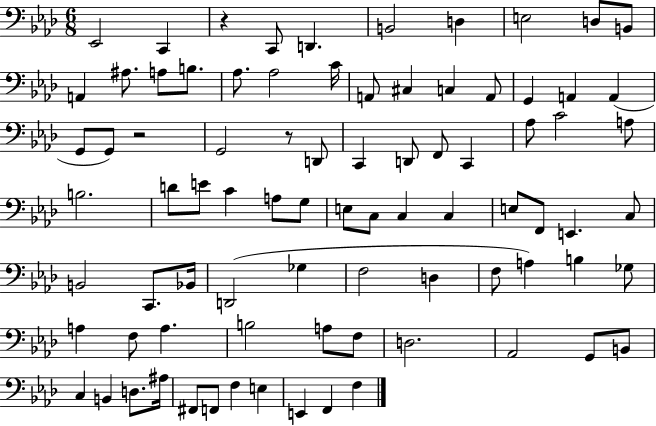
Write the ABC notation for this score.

X:1
T:
M:6/8
L:1/8
K:Ab clef=bass
E,,4 C,,2 | z2 C,, =D,,3 | =B,,4 =D,2 | =E,4 =D, =B,, |
=A,,2 ^A,3/2 =A, =B,3/2 | A,3/2 A,4 C/2 | =A,, ^C,2 =C,2 =A,, | G,,2 =A,,2 (=A,,2 |
G,, G,,) z4 | G,,4 z =D,, | C,,2 =D,, F,, C,,2 | A, C4 =A, |
=B,6 | =D =E C2 =A, G, | =E, C, C,2 C,2 | =E, F,, =E,,3 C, |
=B,,4 C,,3/2 _B,,/2 | (=D,,4 _G,2 | F,4 =D,2 | F, =A,2) =B,2 _G, |
=A,2 F, =A,3 | =B,4 =A, F, | =D,6 | A,,4 G,, =B,, |
C,2 =B,,2 =D,3/2 ^A,/2 | ^F,, =F,, =F,2 =E,2 | =E,,2 F,,2 F,2 |]